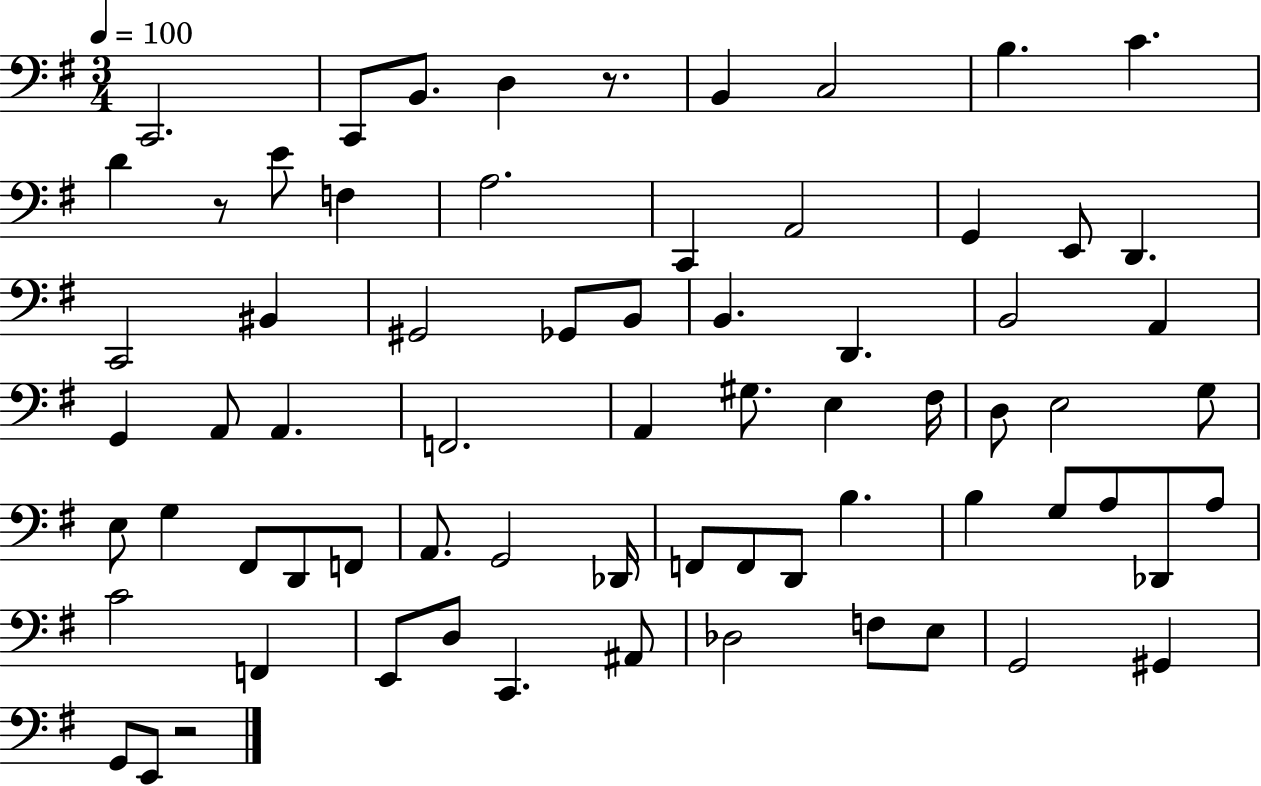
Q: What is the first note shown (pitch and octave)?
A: C2